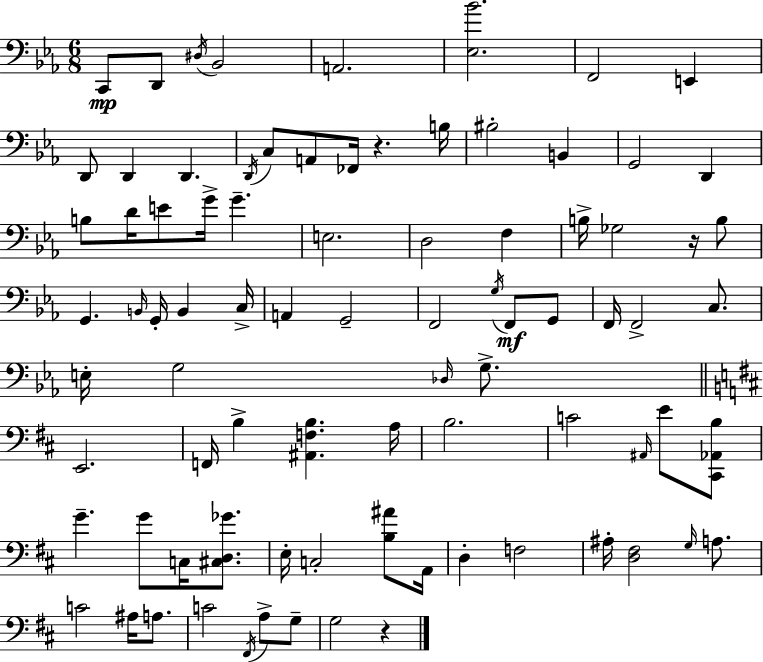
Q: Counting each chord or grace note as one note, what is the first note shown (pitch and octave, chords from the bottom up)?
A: C2